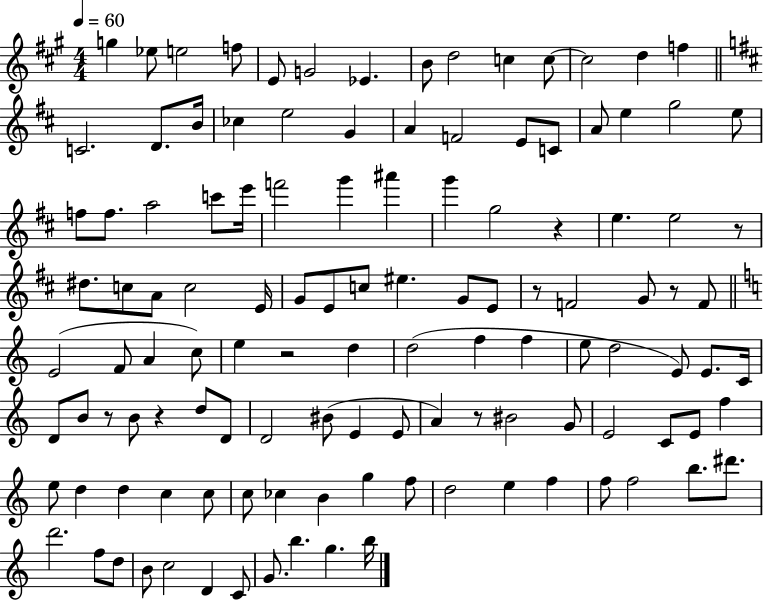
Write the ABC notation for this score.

X:1
T:
M:4/4
L:1/8
Q:1/4=60
K:A
=g2 _e =e4 =f | E =G4 _E3 | B d4 =c2 =c- | =c4 d2 =f2 ||
K:Bm
=C6 D3/2 B/2 | _c2 e4 G2 | A2 =F4 E =C | A e2 g4 e |
=f =f3/2 a4 =c' e'/2 | =f'4 g'2 ^a'2 | g'2 g4 z2 | e3 e4 z |
^d3/2 =c A =c4 E/2 | G E =c ^e3 G =E | z =F4 G z =F ||
K:C
(E4 F A2 c) | e2 z4 d2 | (d4 f2 f2 | e d4 E) E3/2 C/2 |
D B z B z2 d D | D4 (^B E2 E | A2) z ^B4 G | E4 C E f2 |
e d2 d2 c2 c | c _c2 B2 g2 f | d4 e2 f2 | f f4 b3/2 ^d'3/2 |
d'6 f d | B c4 D2 C | G3/2 b3 g3 b/2 |]